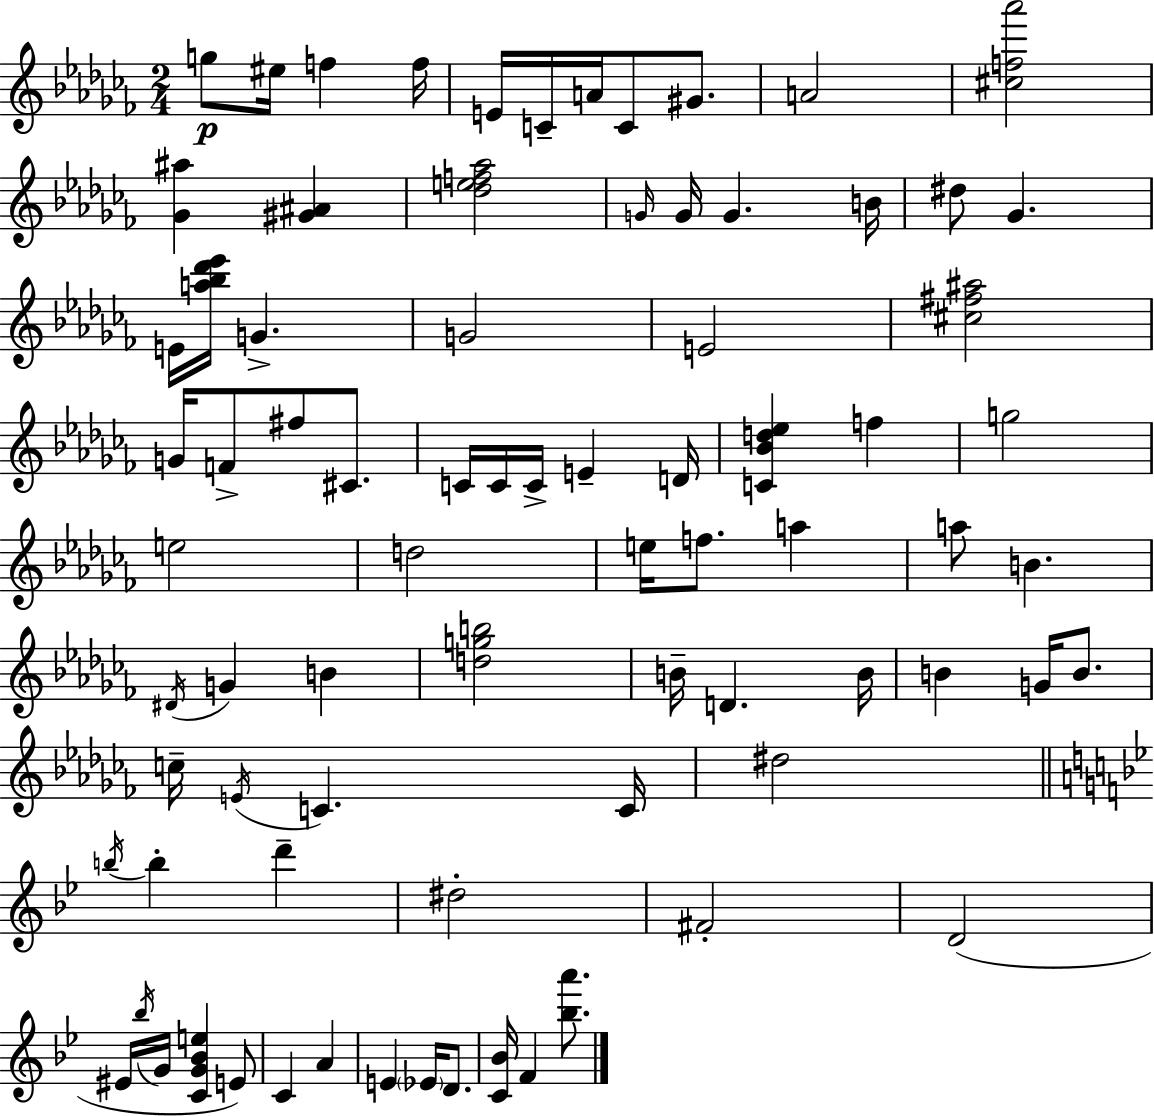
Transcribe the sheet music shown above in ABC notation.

X:1
T:
M:2/4
L:1/8
K:Abm
!p!=g ^e/2 =f2 =f/2 | =E/2 !tenuto!=C/2 =A/2 =C ^G3/2 | =A4 | [^c=fa']4 |
[G^a]2 [^G^A]2 | [d=e=fa]4 | {=G/2} =G/2 =G3 =B/2 | ^d G3 |
=E/2 [=abd'_e']/2 !accent!=G3 | =G4 | =E4 | [^c^f^a]4 |
=G/2 !accent!=F ^f ^C3/2 | =C/2 =C/2 !accent!=C/2 !tenuto!=E2 =D/2 | [=CB=de]2 =f2 | =g4 |
=e4 | =d4 | =e/2 =f3/2 =a2 | =a =B3 |
{/^D/2} =G2 =B2 | [=d=g=b]4 | !tenuto!=B/2 =D3 =B/2 | =B2 =G/2 =B3/2 |
!tenuto!=c/2 {/=E/2} =C3 =C/2 | ^d4 ||
K:Bb
{/=b/2} .=b2 !tenuto!d'2 | .^d4 | .^F4 | (D4 |
^E/2 {/b/2} G/2 [CGB=e]2 =E) | C2 A2 | =E2 _E/2 D3/2 | [CB]/2 F2 [ba']3/2 |]